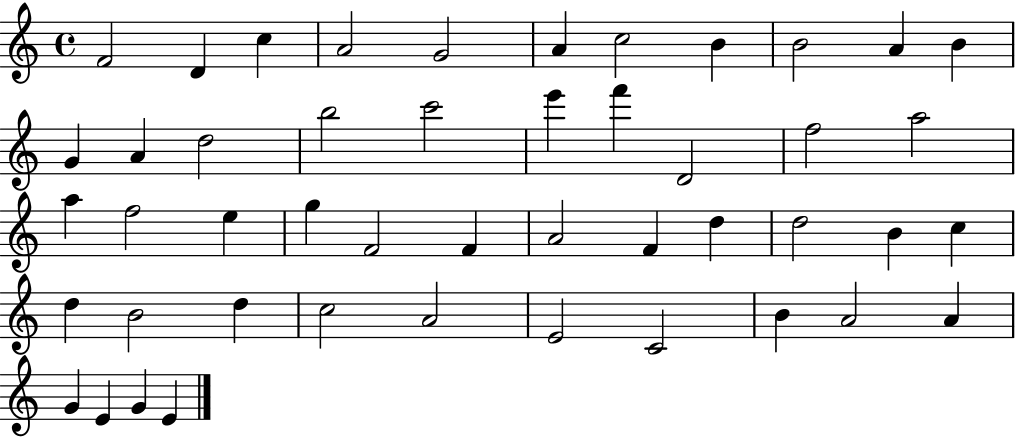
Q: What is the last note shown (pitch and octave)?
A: E4